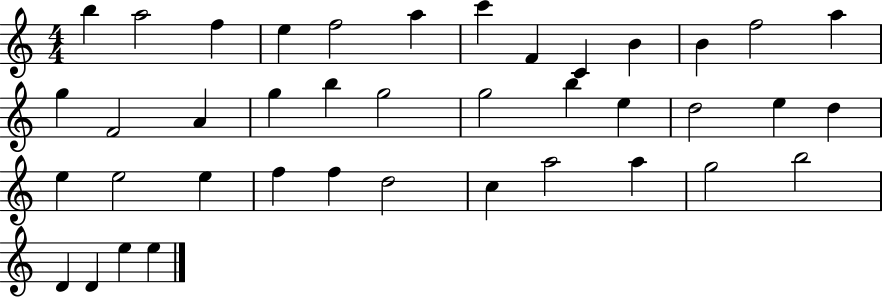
{
  \clef treble
  \numericTimeSignature
  \time 4/4
  \key c \major
  b''4 a''2 f''4 | e''4 f''2 a''4 | c'''4 f'4 c'4 b'4 | b'4 f''2 a''4 | \break g''4 f'2 a'4 | g''4 b''4 g''2 | g''2 b''4 e''4 | d''2 e''4 d''4 | \break e''4 e''2 e''4 | f''4 f''4 d''2 | c''4 a''2 a''4 | g''2 b''2 | \break d'4 d'4 e''4 e''4 | \bar "|."
}